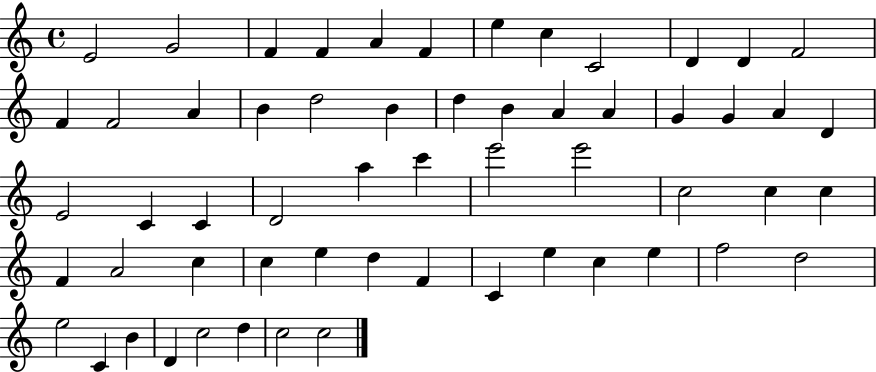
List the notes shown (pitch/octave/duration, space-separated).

E4/h G4/h F4/q F4/q A4/q F4/q E5/q C5/q C4/h D4/q D4/q F4/h F4/q F4/h A4/q B4/q D5/h B4/q D5/q B4/q A4/q A4/q G4/q G4/q A4/q D4/q E4/h C4/q C4/q D4/h A5/q C6/q E6/h E6/h C5/h C5/q C5/q F4/q A4/h C5/q C5/q E5/q D5/q F4/q C4/q E5/q C5/q E5/q F5/h D5/h E5/h C4/q B4/q D4/q C5/h D5/q C5/h C5/h